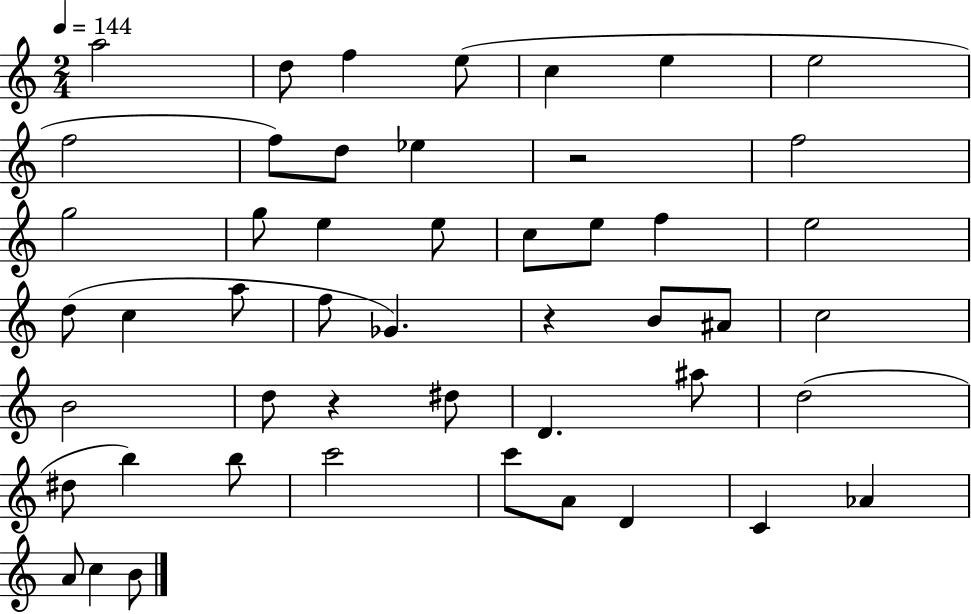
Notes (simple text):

A5/h D5/e F5/q E5/e C5/q E5/q E5/h F5/h F5/e D5/e Eb5/q R/h F5/h G5/h G5/e E5/q E5/e C5/e E5/e F5/q E5/h D5/e C5/q A5/e F5/e Gb4/q. R/q B4/e A#4/e C5/h B4/h D5/e R/q D#5/e D4/q. A#5/e D5/h D#5/e B5/q B5/e C6/h C6/e A4/e D4/q C4/q Ab4/q A4/e C5/q B4/e